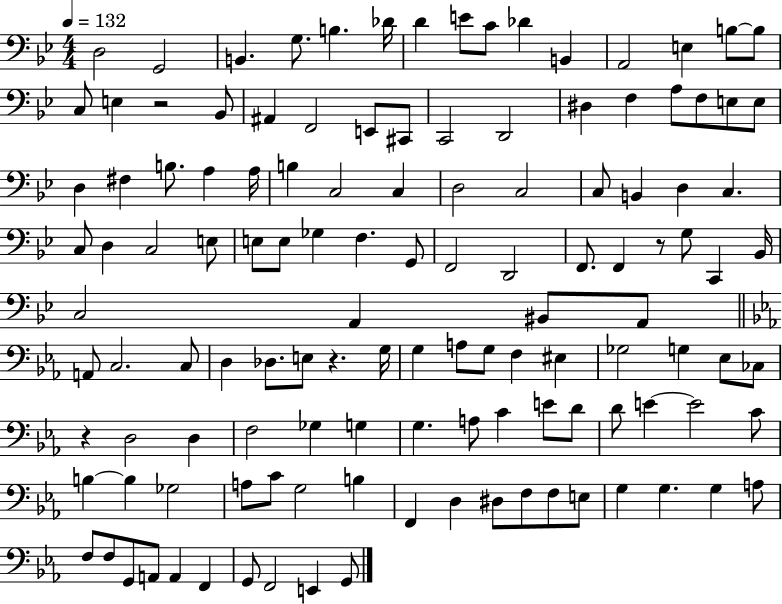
D3/h G2/h B2/q. G3/e. B3/q. Db4/s D4/q E4/e C4/e Db4/q B2/q A2/h E3/q B3/e B3/e C3/e E3/q R/h Bb2/e A#2/q F2/h E2/e C#2/e C2/h D2/h D#3/q F3/q A3/e F3/e E3/e E3/e D3/q F#3/q B3/e. A3/q A3/s B3/q C3/h C3/q D3/h C3/h C3/e B2/q D3/q C3/q. C3/e D3/q C3/h E3/e E3/e E3/e Gb3/q F3/q. G2/e F2/h D2/h F2/e. F2/q R/e G3/e C2/q Bb2/s C3/h A2/q B#2/e A2/e A2/e C3/h. C3/e D3/q Db3/e. E3/e R/q. G3/s G3/q A3/e G3/e F3/q E#3/q Gb3/h G3/q Eb3/e Cb3/e R/q D3/h D3/q F3/h Gb3/q G3/q G3/q. A3/e C4/q E4/e D4/e D4/e E4/q E4/h C4/e B3/q B3/q Gb3/h A3/e C4/e G3/h B3/q F2/q D3/q D#3/e F3/e F3/e E3/e G3/q G3/q. G3/q A3/e F3/e F3/e G2/e A2/e A2/q F2/q G2/e F2/h E2/q G2/e